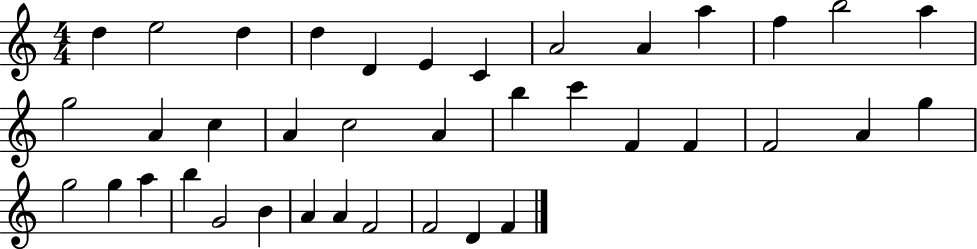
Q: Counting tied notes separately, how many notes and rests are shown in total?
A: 38